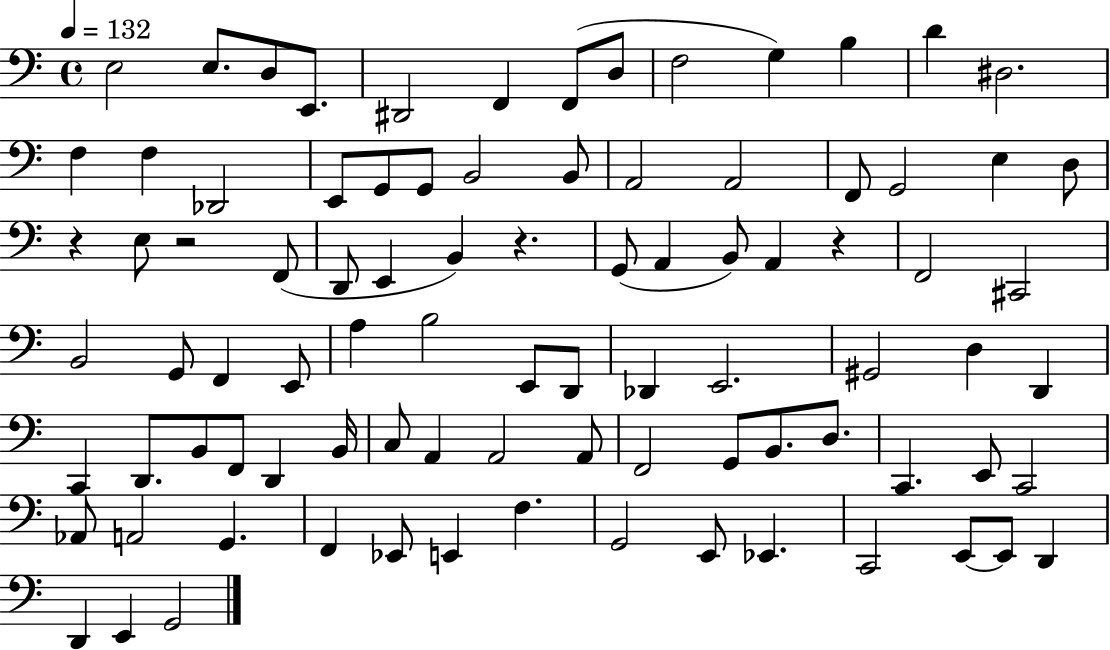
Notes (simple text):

E3/h E3/e. D3/e E2/e. D#2/h F2/q F2/e D3/e F3/h G3/q B3/q D4/q D#3/h. F3/q F3/q Db2/h E2/e G2/e G2/e B2/h B2/e A2/h A2/h F2/e G2/h E3/q D3/e R/q E3/e R/h F2/e D2/e E2/q B2/q R/q. G2/e A2/q B2/e A2/q R/q F2/h C#2/h B2/h G2/e F2/q E2/e A3/q B3/h E2/e D2/e Db2/q E2/h. G#2/h D3/q D2/q C2/q D2/e. B2/e F2/e D2/q B2/s C3/e A2/q A2/h A2/e F2/h G2/e B2/e. D3/e. C2/q. E2/e C2/h Ab2/e A2/h G2/q. F2/q Eb2/e E2/q F3/q. G2/h E2/e Eb2/q. C2/h E2/e E2/e D2/q D2/q E2/q G2/h